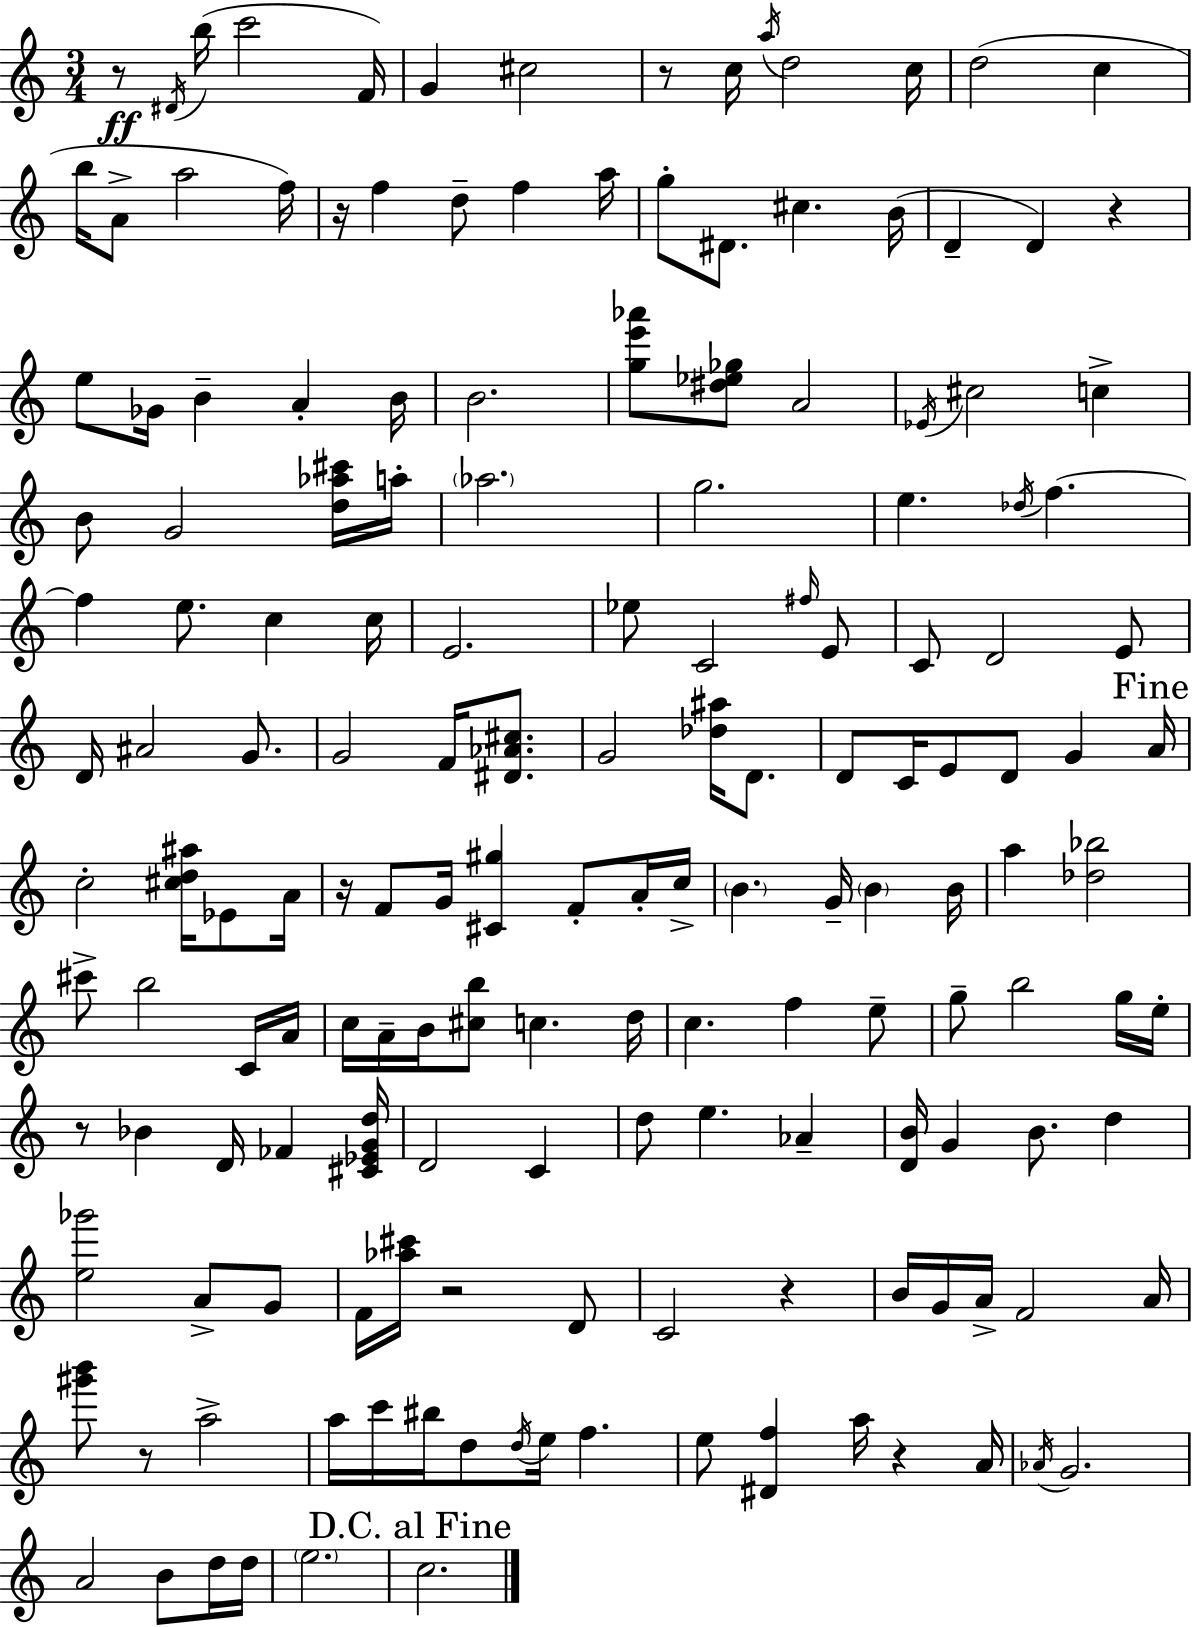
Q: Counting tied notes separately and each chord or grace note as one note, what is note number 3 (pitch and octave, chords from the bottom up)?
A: C6